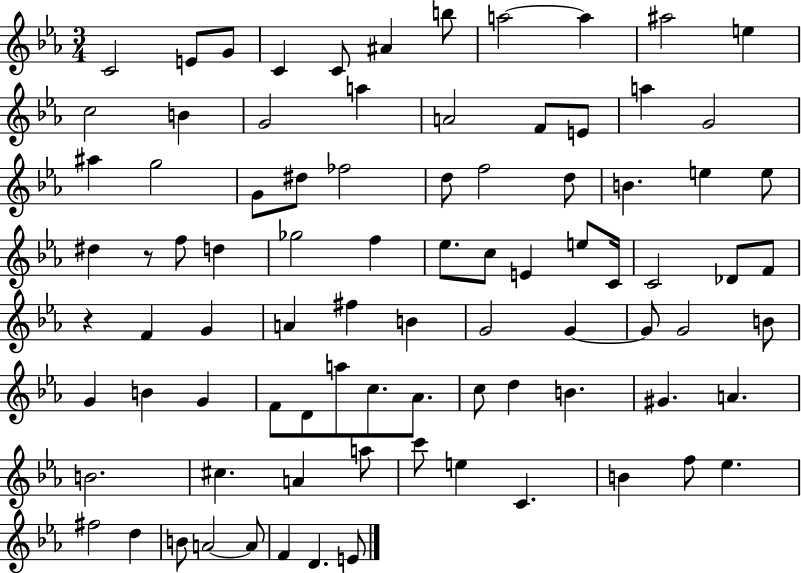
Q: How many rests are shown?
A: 2